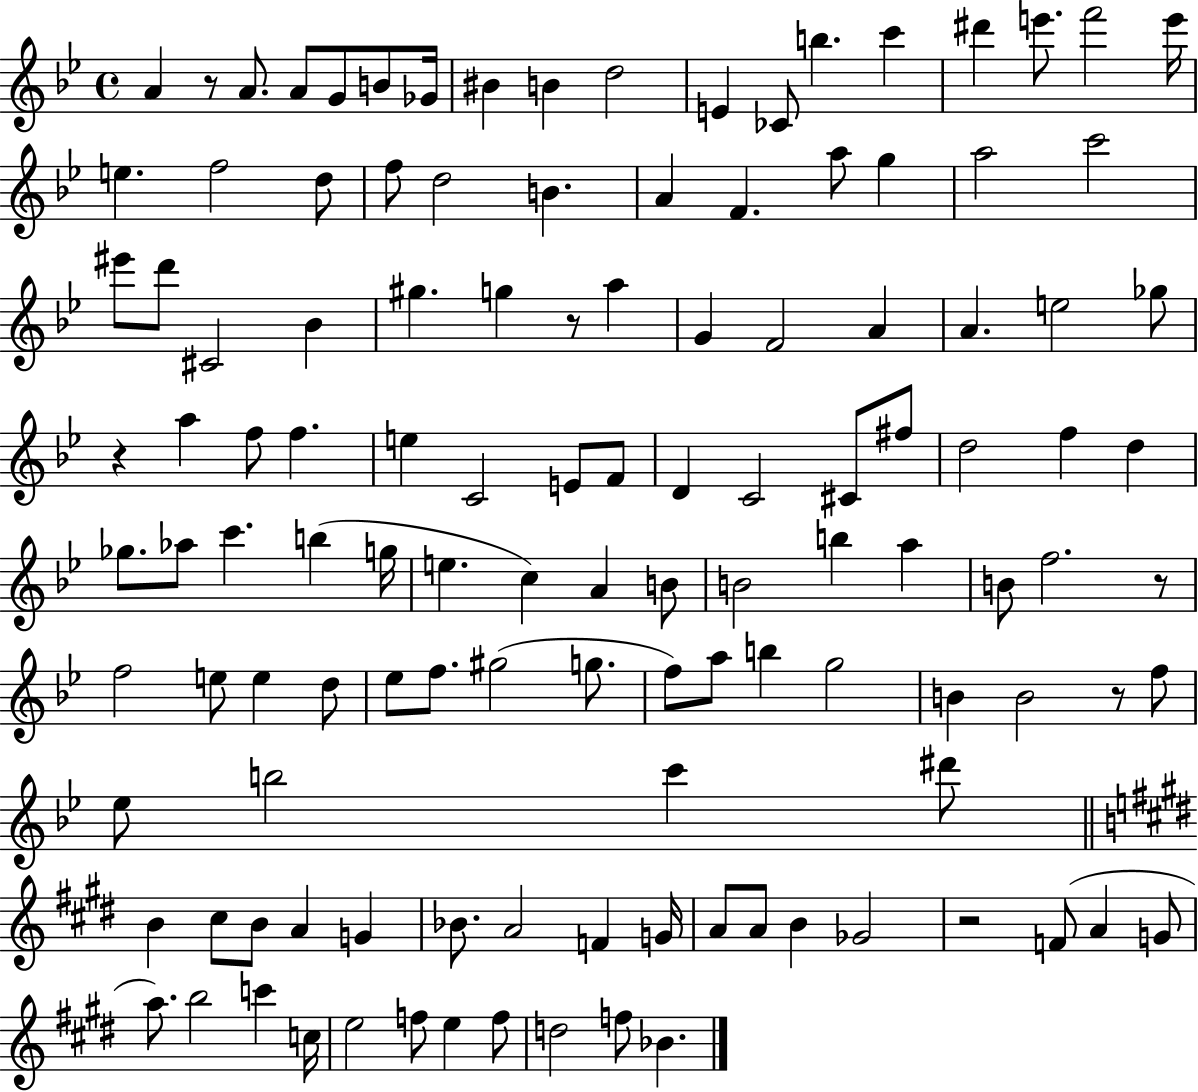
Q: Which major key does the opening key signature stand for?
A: Bb major